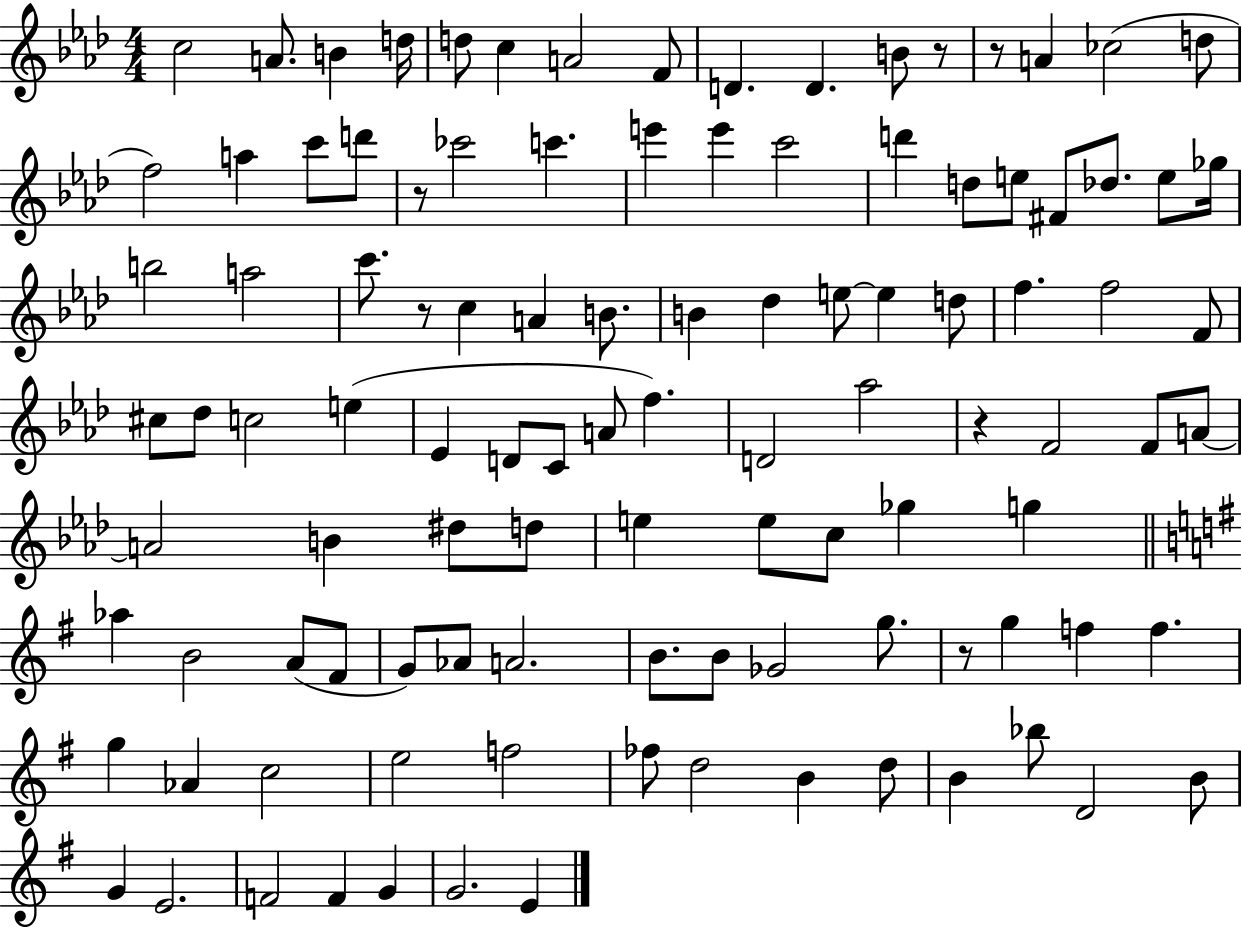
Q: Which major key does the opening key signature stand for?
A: Ab major